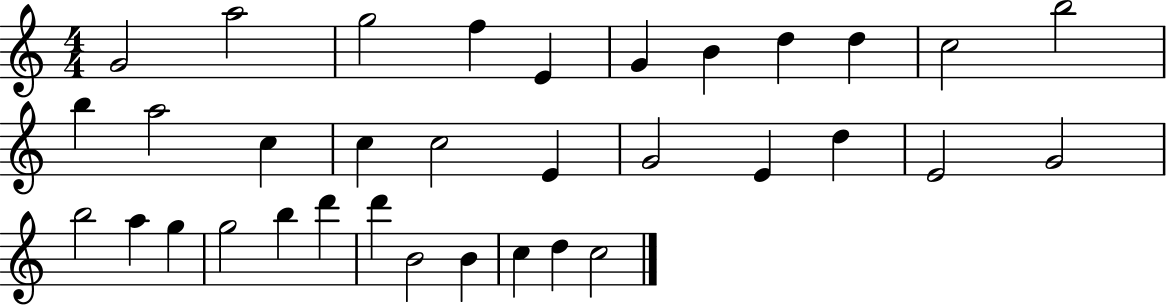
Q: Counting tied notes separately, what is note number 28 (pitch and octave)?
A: D6